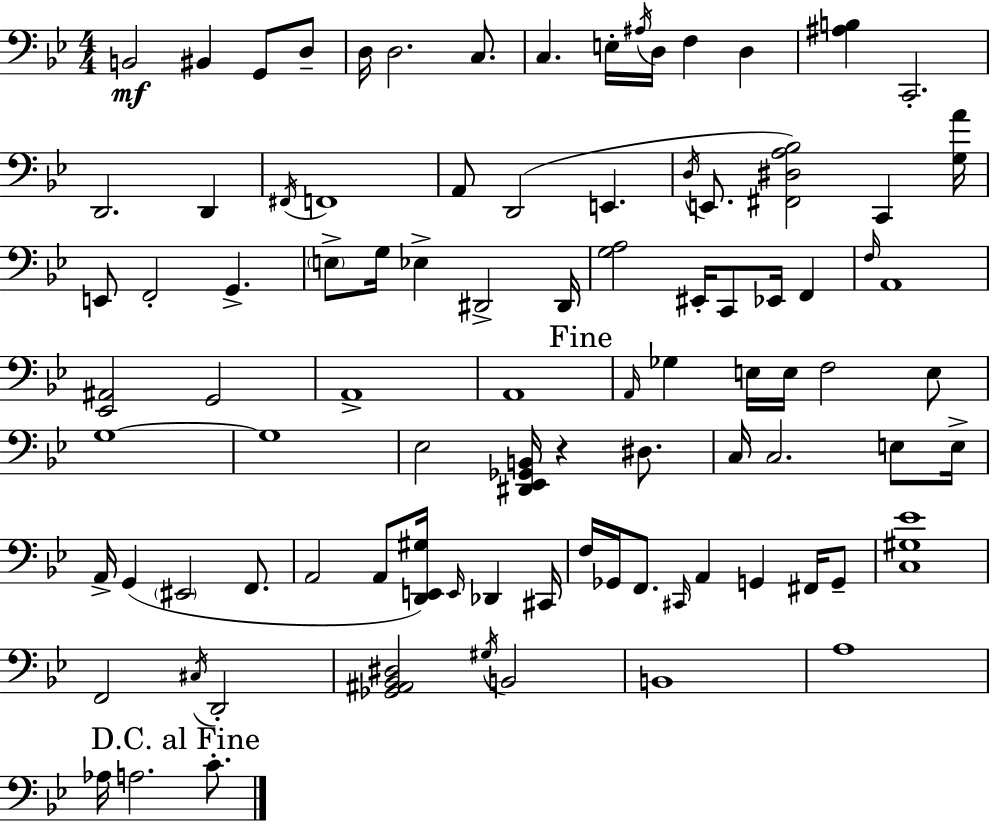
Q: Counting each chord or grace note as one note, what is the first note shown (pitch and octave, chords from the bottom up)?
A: B2